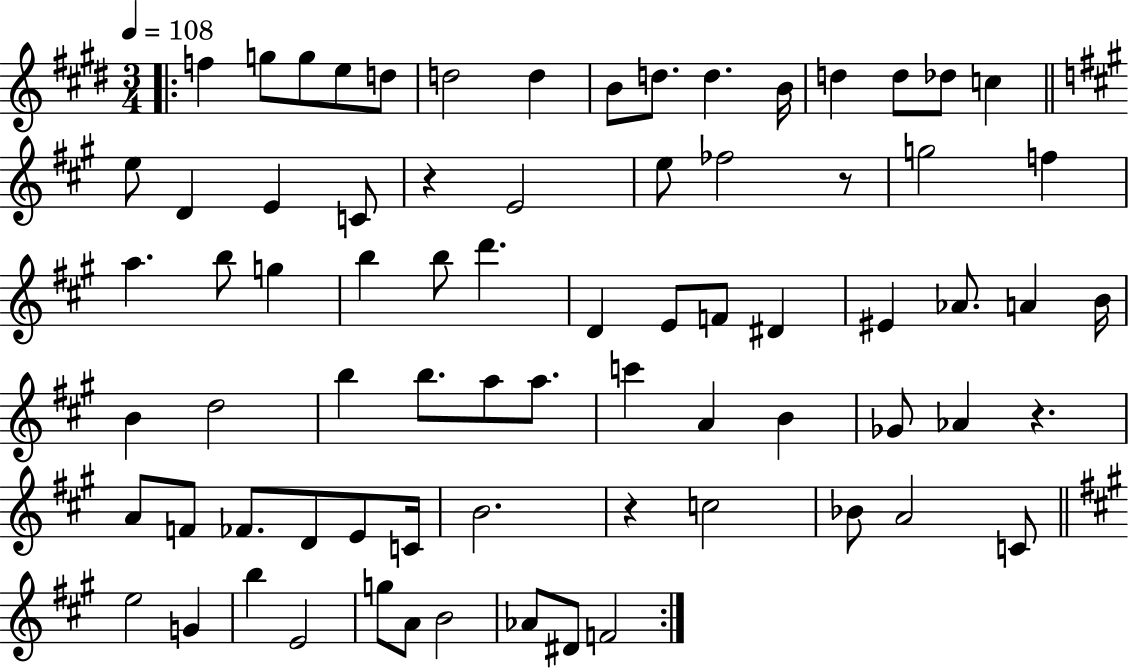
{
  \clef treble
  \numericTimeSignature
  \time 3/4
  \key e \major
  \tempo 4 = 108
  \repeat volta 2 { \bar ".|:" f''4 g''8 g''8 e''8 d''8 | d''2 d''4 | b'8 d''8. d''4. b'16 | d''4 d''8 des''8 c''4 | \break \bar "||" \break \key a \major e''8 d'4 e'4 c'8 | r4 e'2 | e''8 fes''2 r8 | g''2 f''4 | \break a''4. b''8 g''4 | b''4 b''8 d'''4. | d'4 e'8 f'8 dis'4 | eis'4 aes'8. a'4 b'16 | \break b'4 d''2 | b''4 b''8. a''8 a''8. | c'''4 a'4 b'4 | ges'8 aes'4 r4. | \break a'8 f'8 fes'8. d'8 e'8 c'16 | b'2. | r4 c''2 | bes'8 a'2 c'8 | \break \bar "||" \break \key a \major e''2 g'4 | b''4 e'2 | g''8 a'8 b'2 | aes'8 dis'8 f'2 | \break }
}